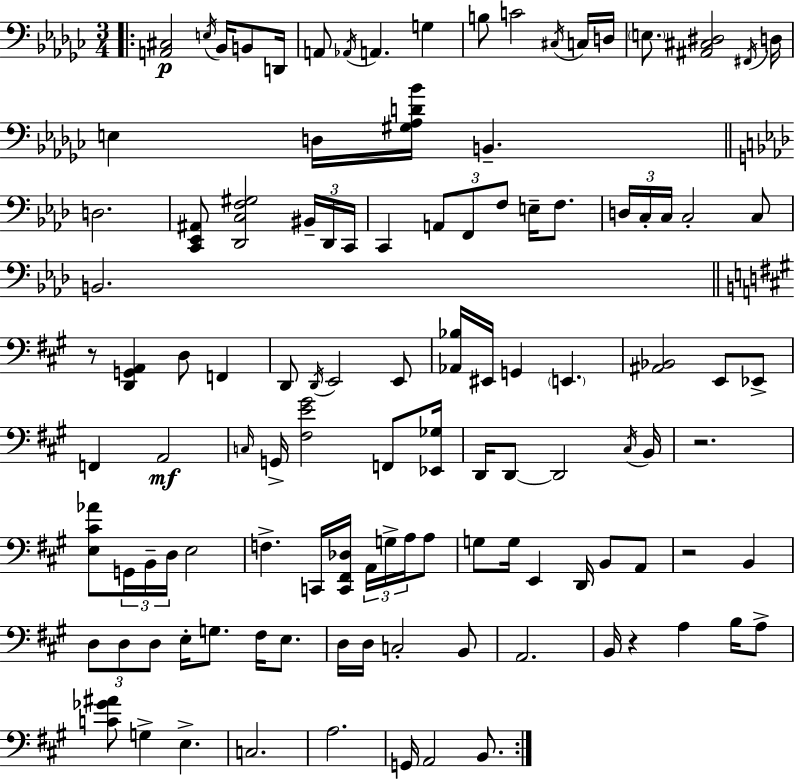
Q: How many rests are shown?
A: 4